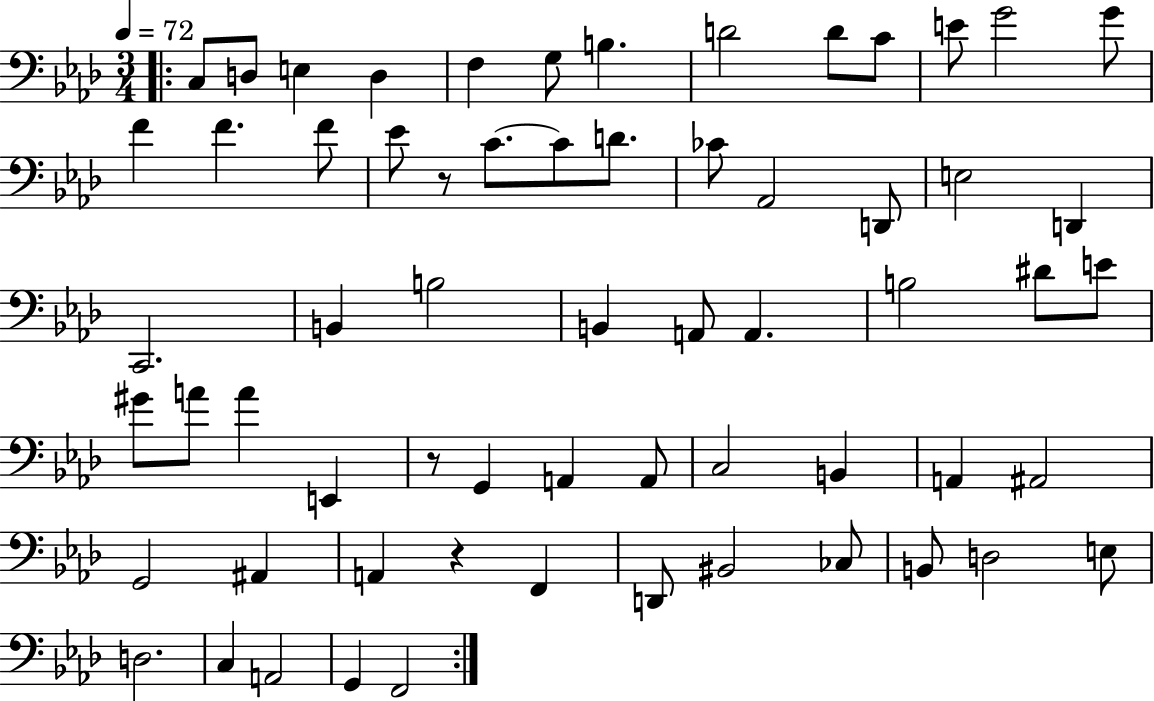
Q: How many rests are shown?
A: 3